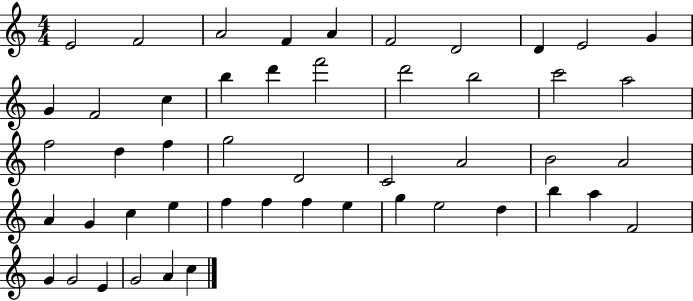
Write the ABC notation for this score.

X:1
T:
M:4/4
L:1/8
K:C
E4 F4 | A4 F2 A2 | F4 D4 | D2 E4 G2 |
G2 F4 c2 | b2 d'2 f'4 | d'4 b4 | c'4 a4 |
f4 d2 f2 | g4 D4 | C4 A4 | B4 A4 |
A2 G2 c2 e2 | f2 f2 f2 e2 | g2 e4 d2 | b2 a2 F4 |
G2 G4 E2 | G4 A2 c2 |]